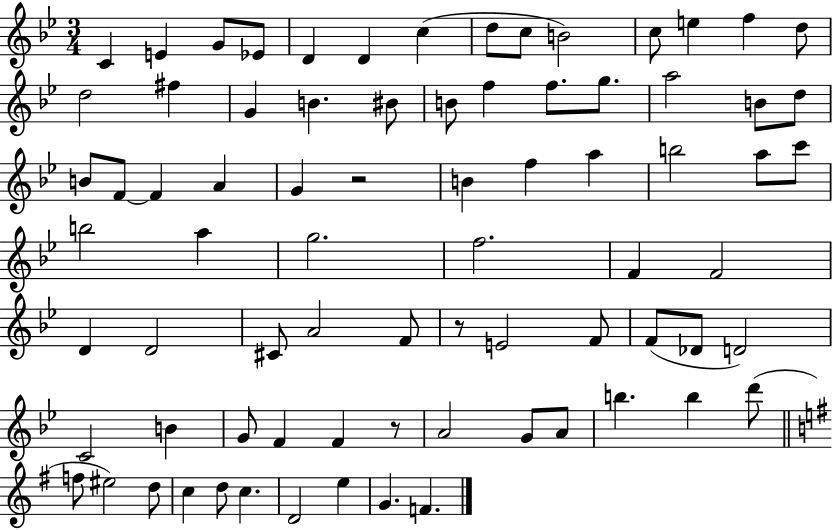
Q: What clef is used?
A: treble